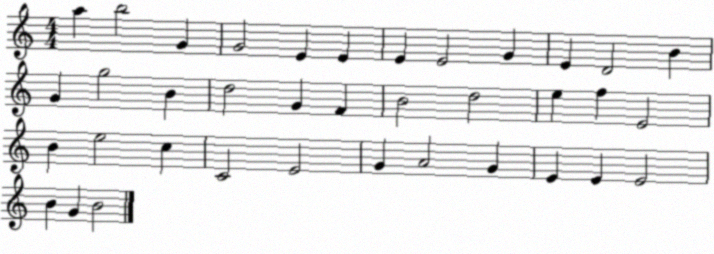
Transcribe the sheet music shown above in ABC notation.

X:1
T:
M:4/4
L:1/8
K:C
a2 b4 G2 | G4 E2 E2 | E2 E4 G2 | E2 D4 B2 |
G2 g4 B2 | d4 G2 F2 | B4 d4 | e2 f2 E4 |
B2 e4 c2 | C4 E4 | G2 A4 G2 | E2 E2 E4 |
B2 G2 B4 |]